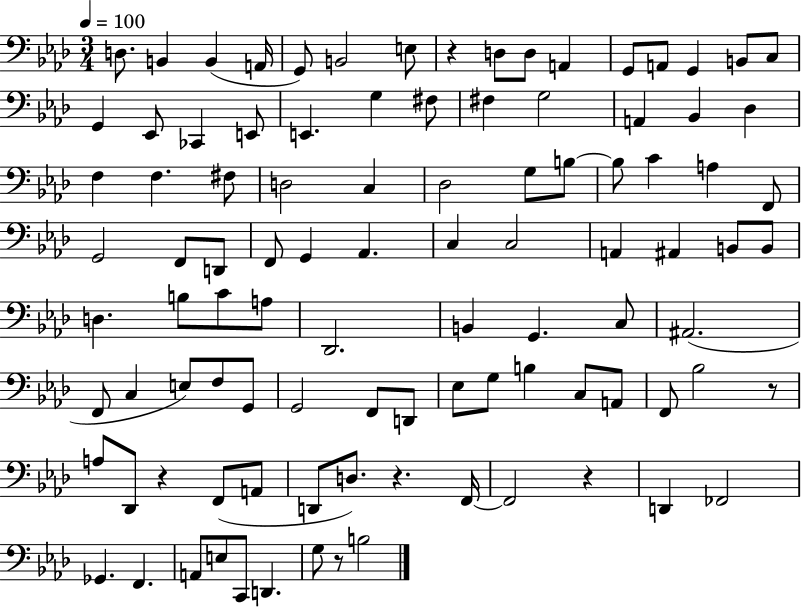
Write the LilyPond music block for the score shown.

{
  \clef bass
  \numericTimeSignature
  \time 3/4
  \key aes \major
  \tempo 4 = 100
  d8. b,4 b,4( a,16 | g,8) b,2 e8 | r4 d8 d8 a,4 | g,8 a,8 g,4 b,8 c8 | \break g,4 ees,8 ces,4 e,8 | e,4. g4 fis8 | fis4 g2 | a,4 bes,4 des4 | \break f4 f4. fis8 | d2 c4 | des2 g8 b8~ | b8 c'4 a4 f,8 | \break g,2 f,8 d,8 | f,8 g,4 aes,4. | c4 c2 | a,4 ais,4 b,8 b,8 | \break d4. b8 c'8 a8 | des,2. | b,4 g,4. c8 | ais,2.( | \break f,8 c4 e8) f8 g,8 | g,2 f,8 d,8 | ees8 g8 b4 c8 a,8 | f,8 bes2 r8 | \break a8 des,8 r4 f,8( a,8 | d,8 d8.) r4. f,16~ | f,2 r4 | d,4 fes,2 | \break ges,4. f,4. | a,8 e8 c,8 d,4. | g8 r8 b2 | \bar "|."
}